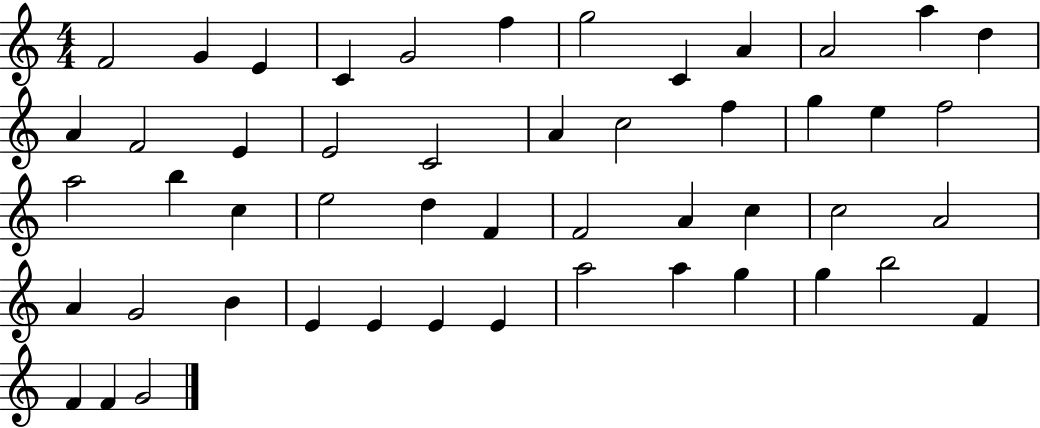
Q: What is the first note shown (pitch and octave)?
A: F4